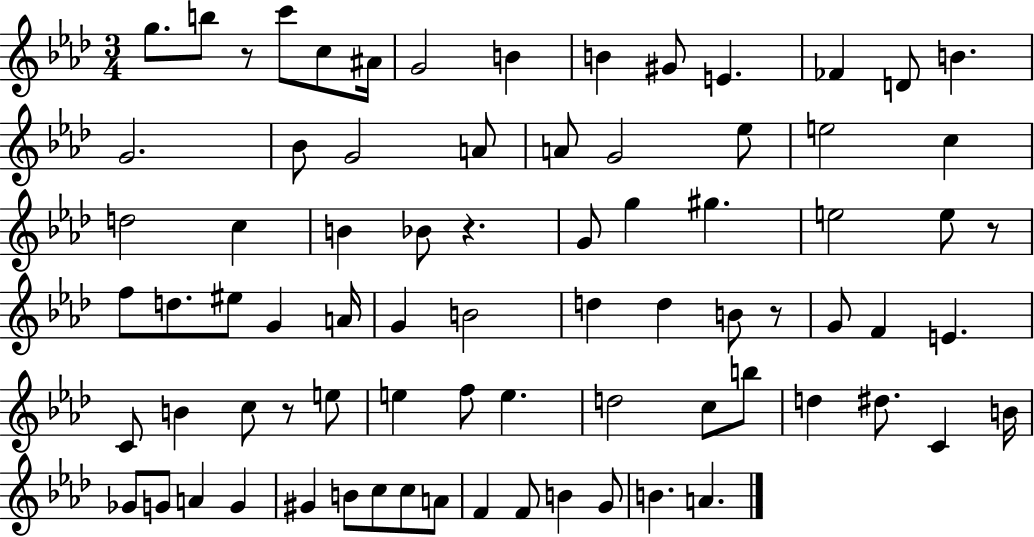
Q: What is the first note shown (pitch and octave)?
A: G5